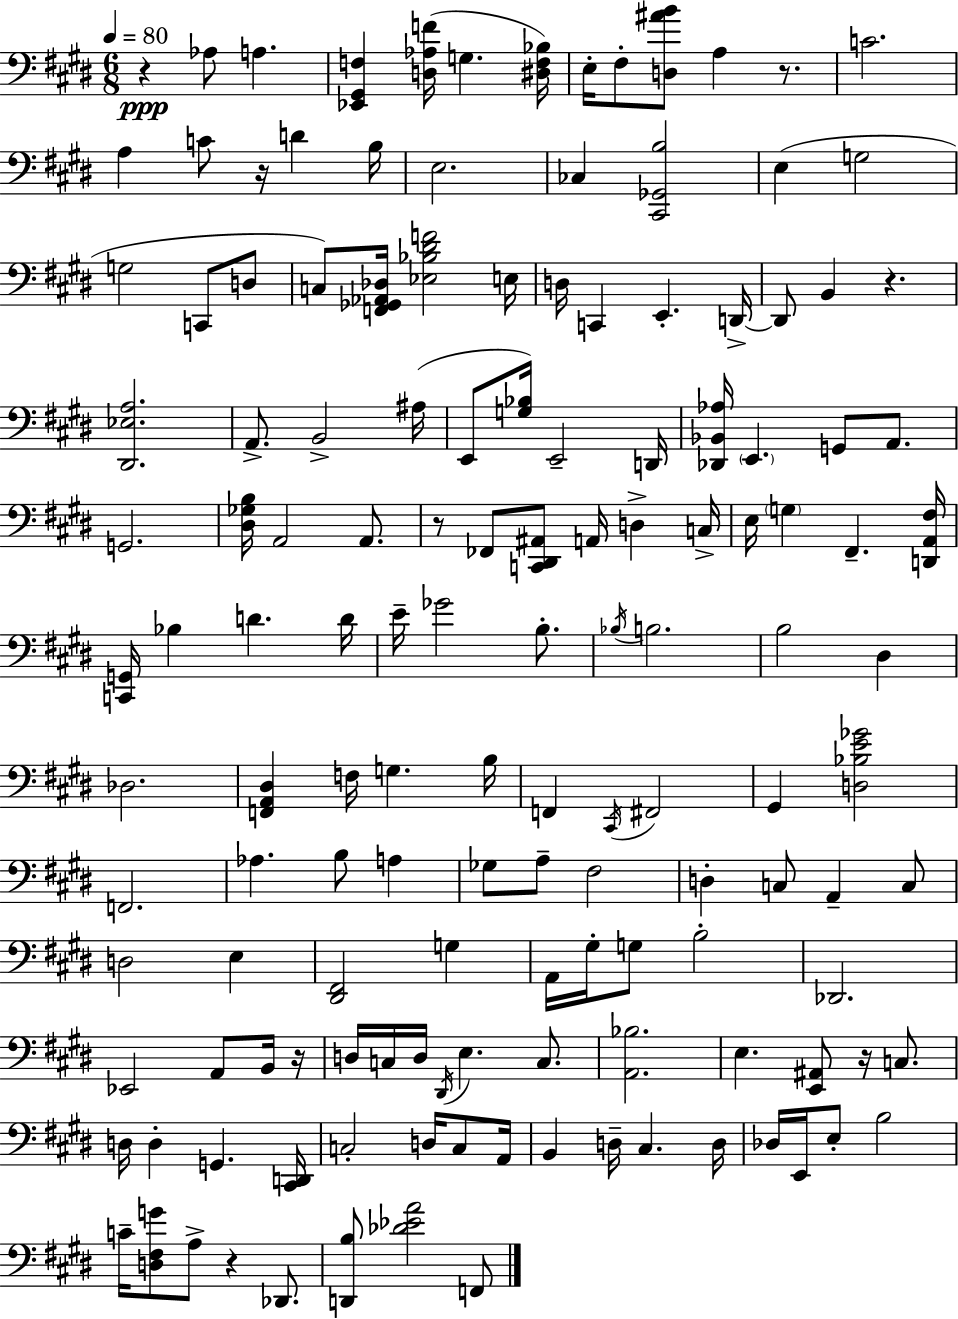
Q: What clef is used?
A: bass